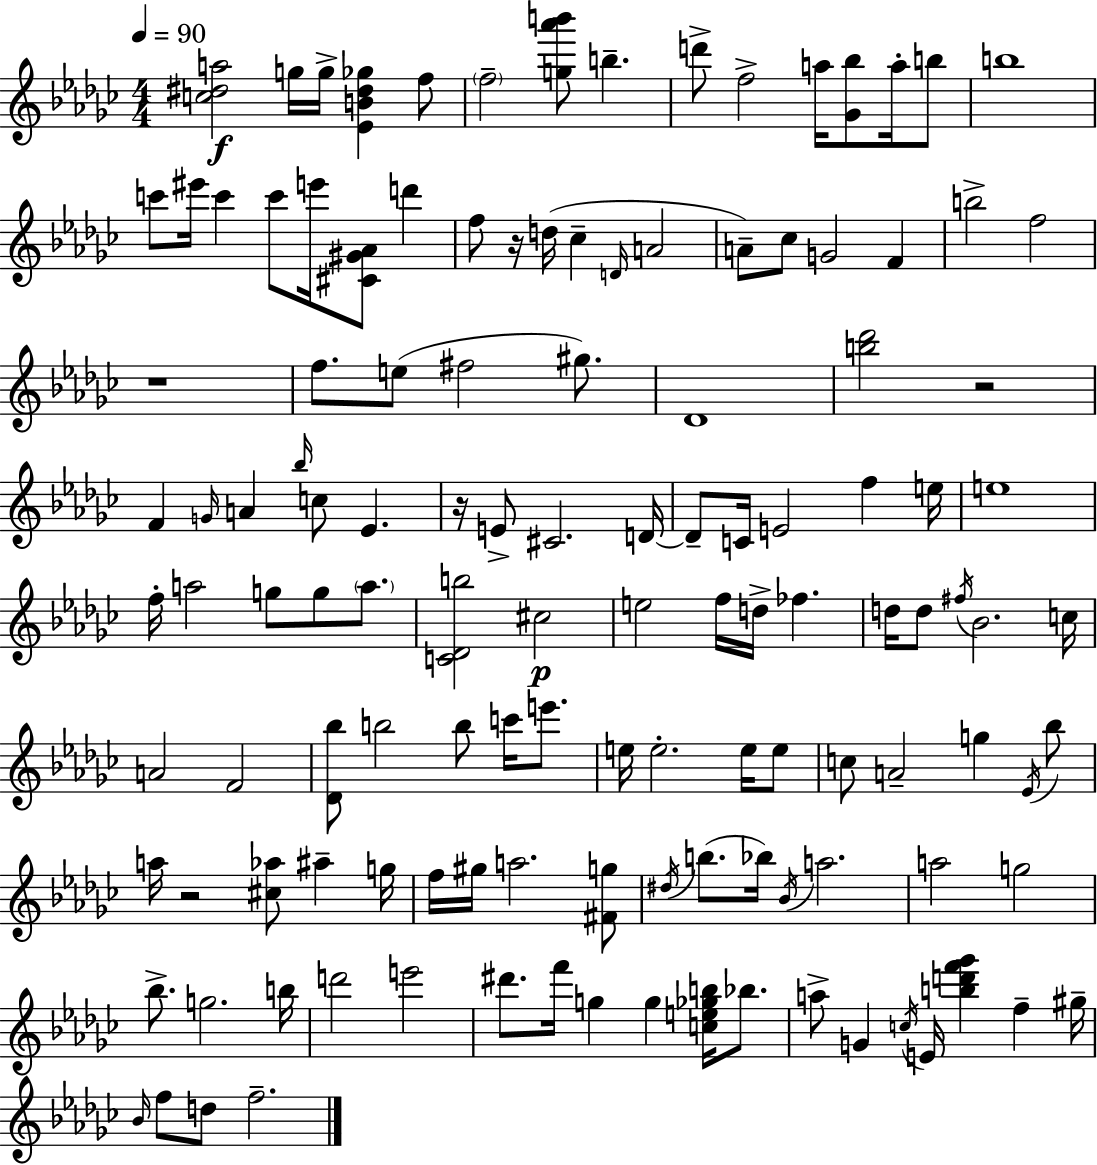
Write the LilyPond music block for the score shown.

{
  \clef treble
  \numericTimeSignature
  \time 4/4
  \key ees \minor
  \tempo 4 = 90
  <c'' dis'' a''>2\f g''16 g''16-> <ees' b' dis'' ges''>4 f''8 | \parenthesize f''2-- <g'' aes''' b'''>8 b''4.-- | d'''8-> f''2-> a''16 <ges' bes''>8 a''16-. b''8 | b''1 | \break c'''8 eis'''16 c'''4 c'''8 e'''16 <cis' gis' aes'>8 d'''4 | f''8 r16 d''16( ces''4-- \grace { d'16 } a'2 | a'8--) ces''8 g'2 f'4 | b''2-> f''2 | \break r1 | f''8. e''8( fis''2 gis''8.) | des'1 | <b'' des'''>2 r2 | \break f'4 \grace { g'16 } a'4 \grace { bes''16 } c''8 ees'4. | r16 e'8-> cis'2. d'16~ | d'8-- c'16 e'2 f''4 e''16 | e''1 | \break f''16-. a''2 g''8 g''8 \parenthesize a''8. | <c' des' b''>2 cis''2\p | e''2 f''16 d''16-> fes''4. | d''16 d''8 \acciaccatura { fis''16 } bes'2. c''16 | \break a'2 f'2 | <des' bes''>8 b''2 b''8 c'''16 e'''8. | e''16 e''2.-. e''16 e''8 | c''8 a'2-- g''4 \acciaccatura { ees'16 } bes''8 | \break a''16 r2 <cis'' aes''>8 ais''4-- g''16 | f''16 gis''16 a''2. <fis' g''>8 | \acciaccatura { dis''16 }( b''8. bes''16) \acciaccatura { bes'16 } a''2. | a''2 g''2 | \break bes''8.-> g''2. b''16 | d'''2 e'''2 | dis'''8. f'''16 g''4 g''4 <c'' e'' ges'' b''>16 bes''8. | a''8-> g'4 \acciaccatura { c''16 } e'16 <b'' d''' f''' ges'''>4 f''4-- gis''16-- | \break \grace { bes'16 } f''8 d''8 f''2.-- | \bar "|."
}